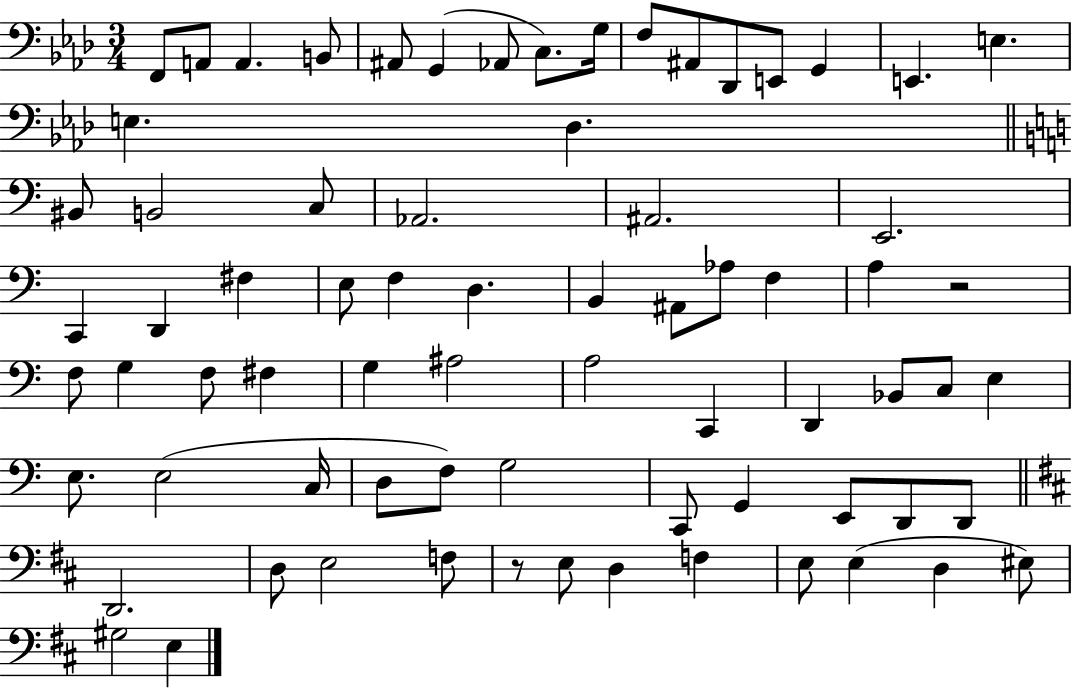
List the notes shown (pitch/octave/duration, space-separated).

F2/e A2/e A2/q. B2/e A#2/e G2/q Ab2/e C3/e. G3/s F3/e A#2/e Db2/e E2/e G2/q E2/q. E3/q. E3/q. Db3/q. B#2/e B2/h C3/e Ab2/h. A#2/h. E2/h. C2/q D2/q F#3/q E3/e F3/q D3/q. B2/q A#2/e Ab3/e F3/q A3/q R/h F3/e G3/q F3/e F#3/q G3/q A#3/h A3/h C2/q D2/q Bb2/e C3/e E3/q E3/e. E3/h C3/s D3/e F3/e G3/h C2/e G2/q E2/e D2/e D2/e D2/h. D3/e E3/h F3/e R/e E3/e D3/q F3/q E3/e E3/q D3/q E#3/e G#3/h E3/q